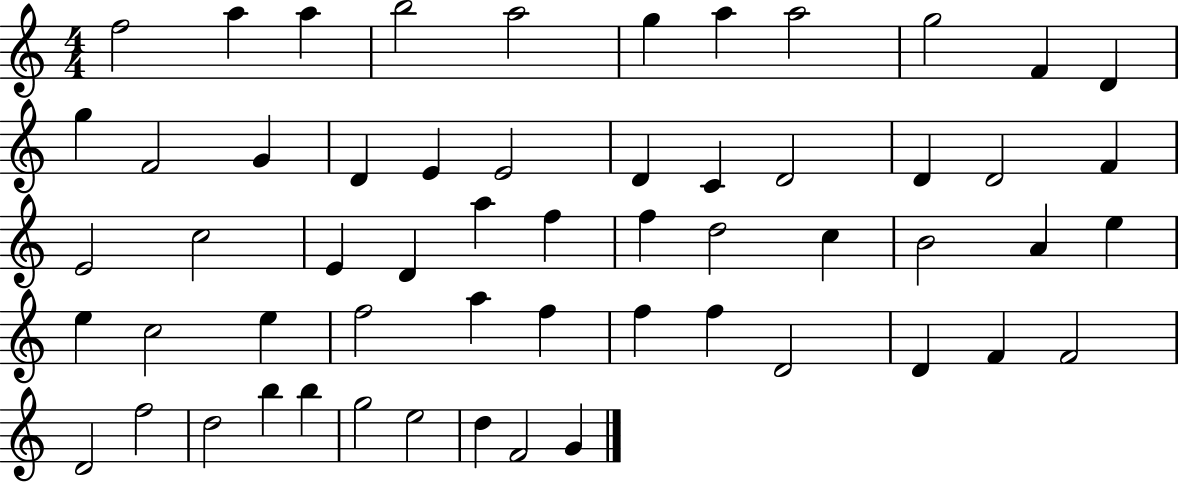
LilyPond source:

{
  \clef treble
  \numericTimeSignature
  \time 4/4
  \key c \major
  f''2 a''4 a''4 | b''2 a''2 | g''4 a''4 a''2 | g''2 f'4 d'4 | \break g''4 f'2 g'4 | d'4 e'4 e'2 | d'4 c'4 d'2 | d'4 d'2 f'4 | \break e'2 c''2 | e'4 d'4 a''4 f''4 | f''4 d''2 c''4 | b'2 a'4 e''4 | \break e''4 c''2 e''4 | f''2 a''4 f''4 | f''4 f''4 d'2 | d'4 f'4 f'2 | \break d'2 f''2 | d''2 b''4 b''4 | g''2 e''2 | d''4 f'2 g'4 | \break \bar "|."
}